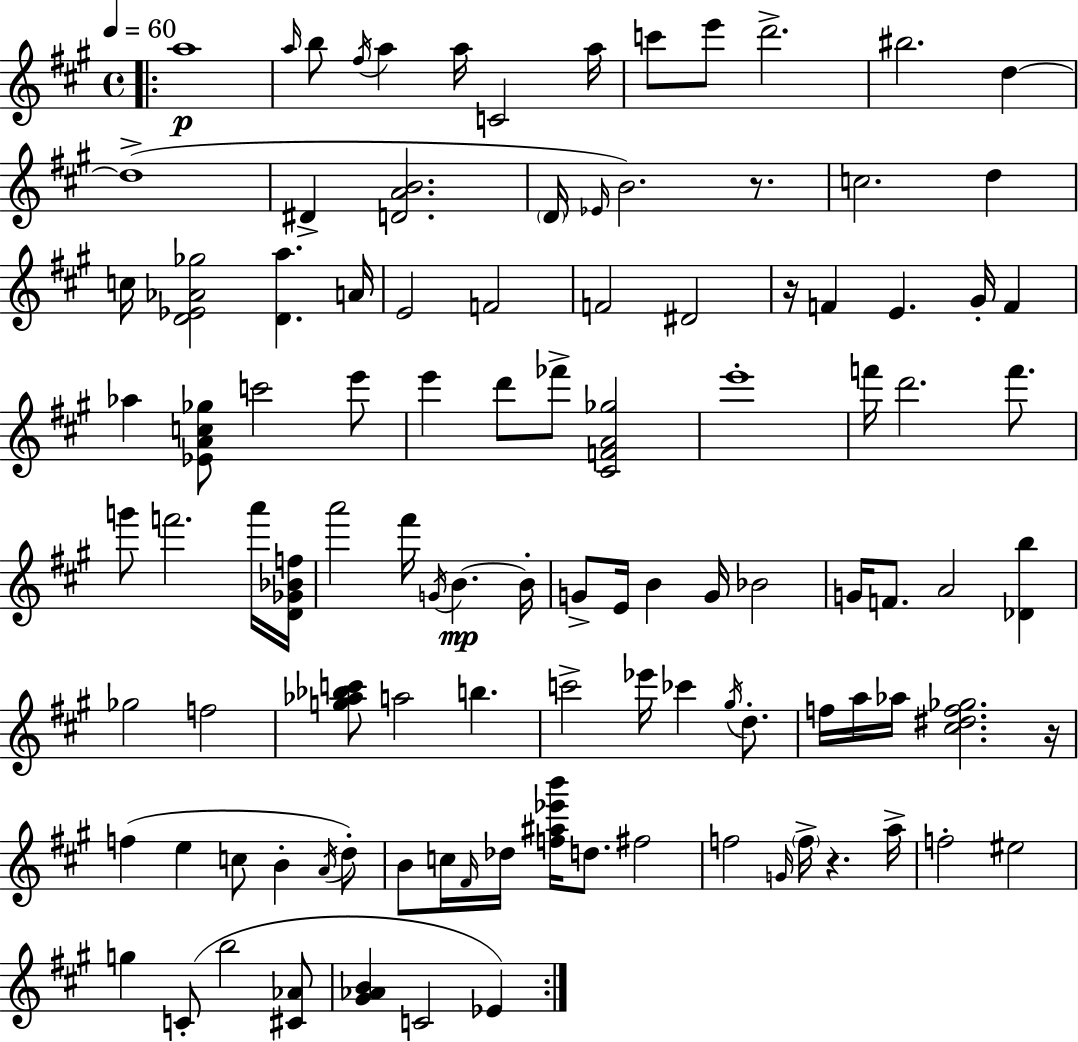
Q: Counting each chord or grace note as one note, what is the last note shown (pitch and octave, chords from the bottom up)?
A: Eb4